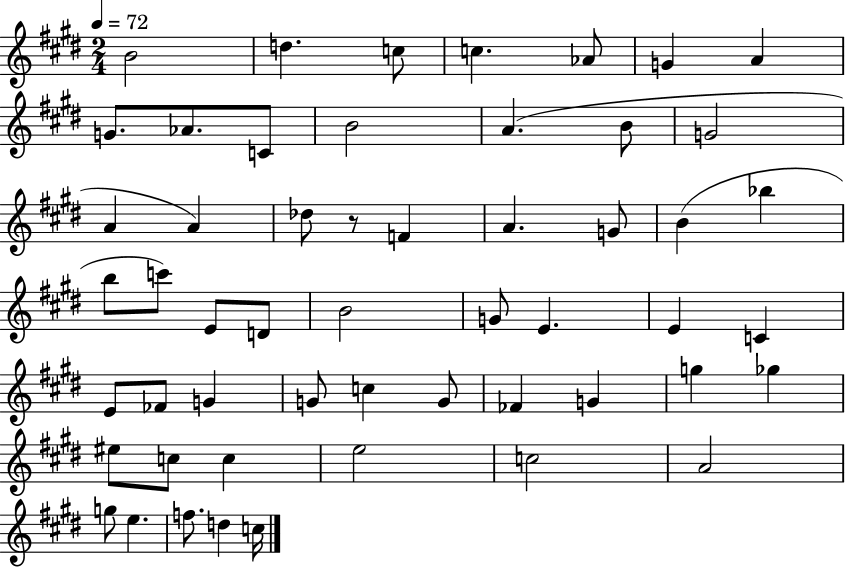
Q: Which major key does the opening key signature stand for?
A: E major